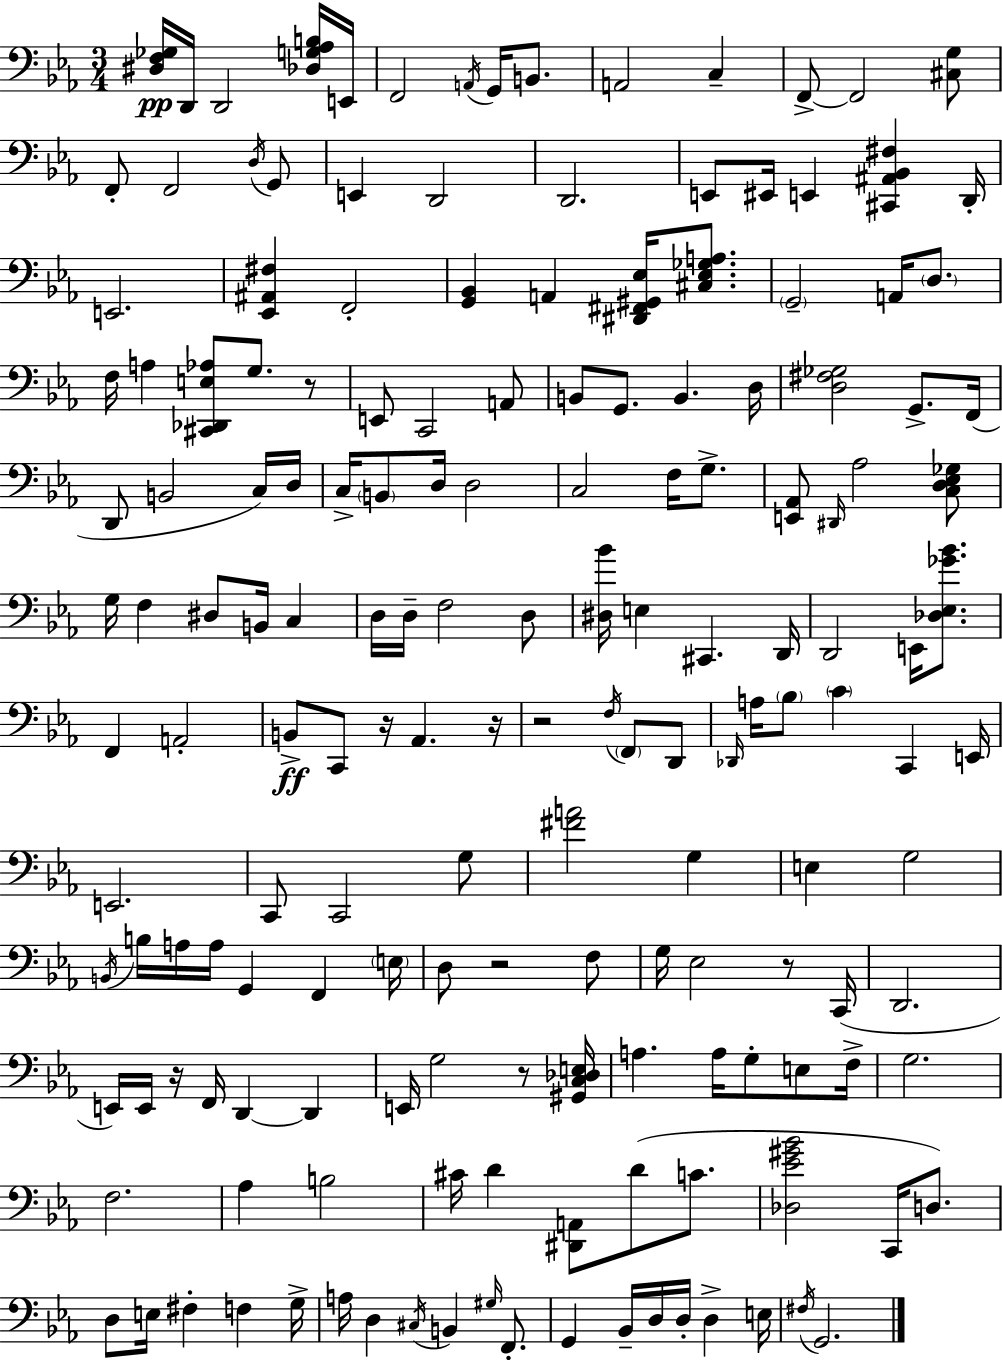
{
  \clef bass
  \numericTimeSignature
  \time 3/4
  \key ees \major
  <dis f ges>16\pp d,16 d,2 <des g aes b>16 e,16 | f,2 \acciaccatura { a,16 } g,16 b,8. | a,2 c4-- | f,8->~ f,2 <cis g>8 | \break f,8-. f,2 \acciaccatura { d16 } g,8 | e,4 d,2 | d,2. | e,8 eis,16 e,4 <cis, ais, bes, fis>4 d,16-. | \break e,2. | <ees, ais, fis>4 f,2-. | <g, bes,>4 a,4 <dis, fis, gis, ees>16 <cis ees ges a>8. | \parenthesize g,2-- a,16 \parenthesize d8. | \break f16 a4 <cis, des, e aes>8 g8. r8 | e,8 c,2 a,8 | b,8 g,8. b,4. d16 | <d fis ges>2 g,8.-> f,16( | \break d,8 b,2 c16) d16 | c16-> \parenthesize b,8 d16 d2 | c2 f16 g8.-> | <e, aes,>8 \grace { dis,16 } aes2 <c d ees ges>8 | \break g16 f4 dis8 b,16 c4 | d16 d16-- f2 d8 | <dis bes'>16 e4 cis,4. d,16 | d,2 e,16 <des ees ges' bes'>8. | \break f,4 a,2-. | b,8->\ff c,8 r16 aes,4. r16 | r2 \acciaccatura { f16 } \parenthesize f,8 d,8 | \grace { des,16 } a16 \parenthesize bes8 \parenthesize c'4 c,4 e,16 | \break e,2. | c,8 c,2 g8 | <fis' a'>2 g4 | e4 g2 | \break \acciaccatura { b,16 } b16 a16 a16 g,4 f,4 \parenthesize e16 | d8 r2 f8 | g16 ees2 r8 c,16( | d,2. | \break e,16) e,16 r16 f,16 d,4~ d,4 | e,16 g2 r8 <gis, c des e>16 | a4. a16 g8-. e8 f16-> | g2. | \break f2. | aes4 b2 | cis'16 d'4 <dis, a,>8 d'8( c'8. | <des ees' gis' bes'>2 c,16 d8.) | \break d8 e16 fis4-. f4 g16-> | a16 d4 \acciaccatura { cis16 } b,4 \grace { gis16 } f,8.-. | g,4 bes,16-- d16 d16-. d4-> e16 | \acciaccatura { fis16 } g,2. | \break \bar "|."
}